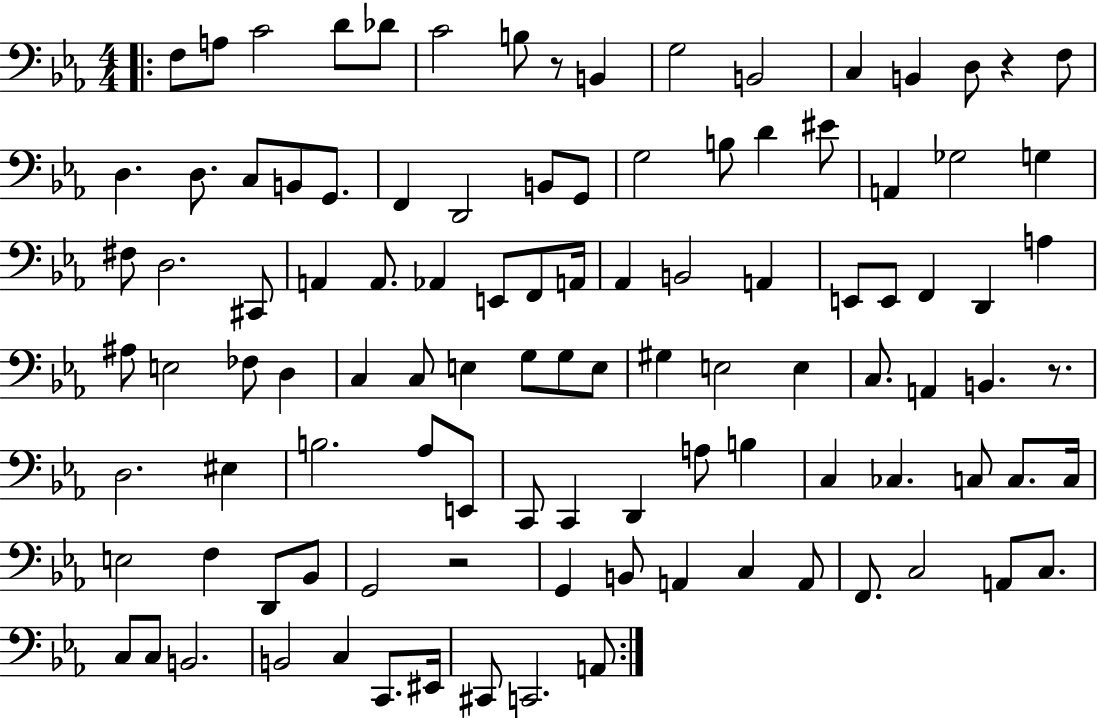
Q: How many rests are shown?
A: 4